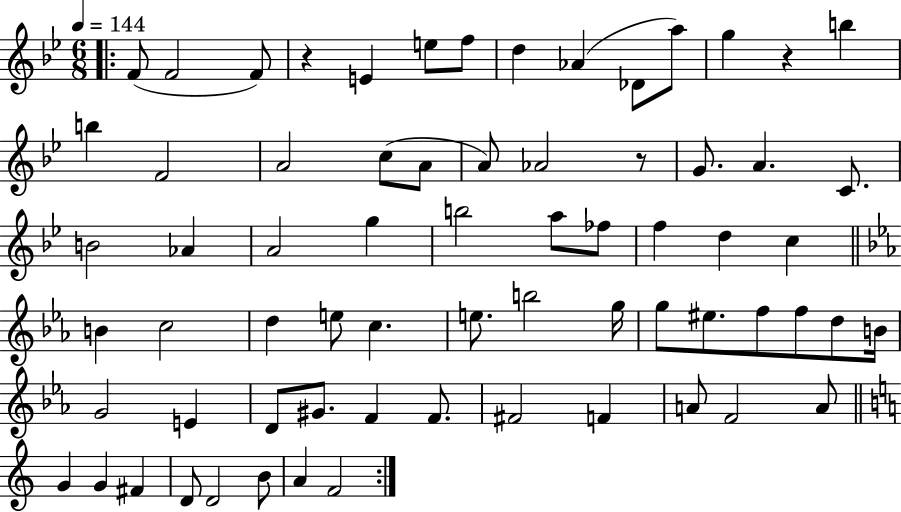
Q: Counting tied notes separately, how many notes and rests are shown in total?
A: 68